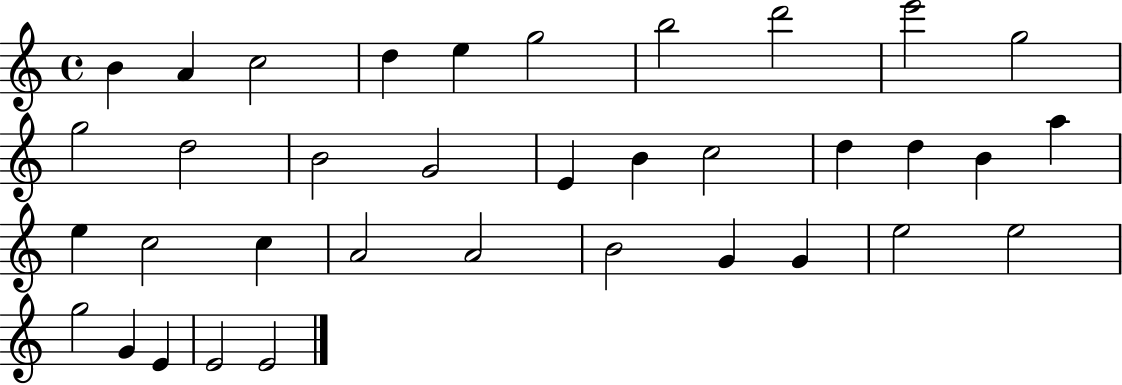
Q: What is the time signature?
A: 4/4